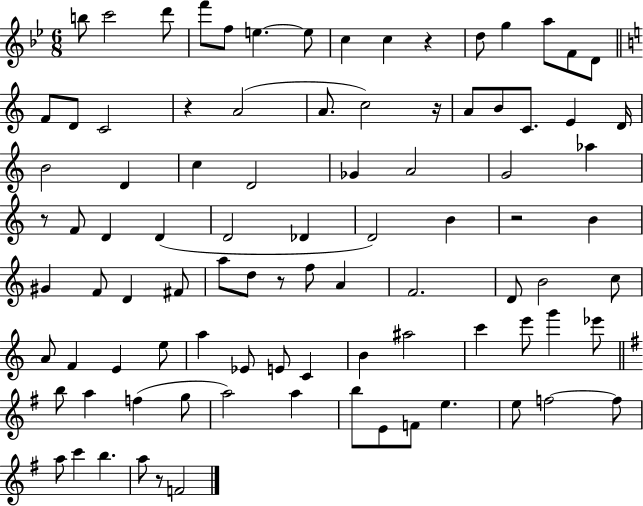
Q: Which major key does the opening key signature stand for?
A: Bb major